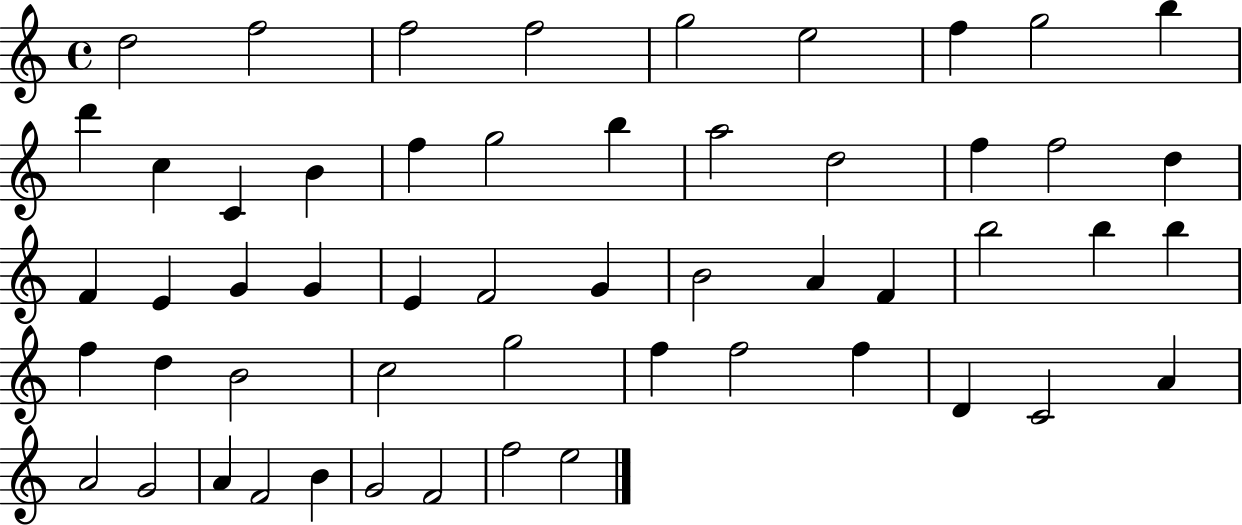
{
  \clef treble
  \time 4/4
  \defaultTimeSignature
  \key c \major
  d''2 f''2 | f''2 f''2 | g''2 e''2 | f''4 g''2 b''4 | \break d'''4 c''4 c'4 b'4 | f''4 g''2 b''4 | a''2 d''2 | f''4 f''2 d''4 | \break f'4 e'4 g'4 g'4 | e'4 f'2 g'4 | b'2 a'4 f'4 | b''2 b''4 b''4 | \break f''4 d''4 b'2 | c''2 g''2 | f''4 f''2 f''4 | d'4 c'2 a'4 | \break a'2 g'2 | a'4 f'2 b'4 | g'2 f'2 | f''2 e''2 | \break \bar "|."
}